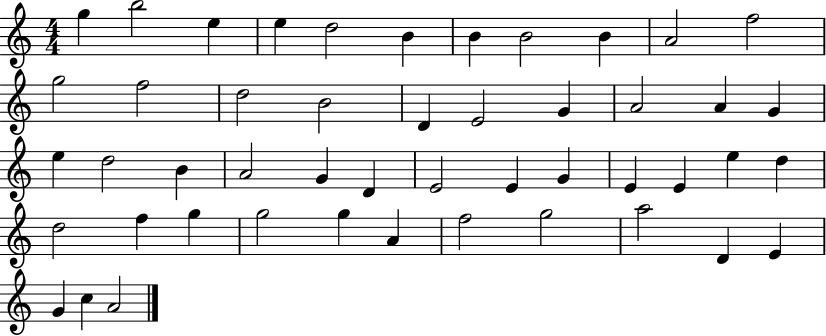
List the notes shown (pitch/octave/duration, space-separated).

G5/q B5/h E5/q E5/q D5/h B4/q B4/q B4/h B4/q A4/h F5/h G5/h F5/h D5/h B4/h D4/q E4/h G4/q A4/h A4/q G4/q E5/q D5/h B4/q A4/h G4/q D4/q E4/h E4/q G4/q E4/q E4/q E5/q D5/q D5/h F5/q G5/q G5/h G5/q A4/q F5/h G5/h A5/h D4/q E4/q G4/q C5/q A4/h